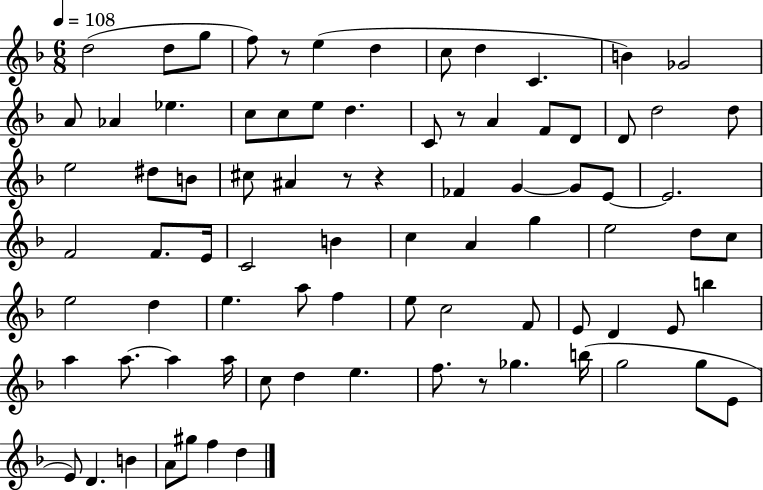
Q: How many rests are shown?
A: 5